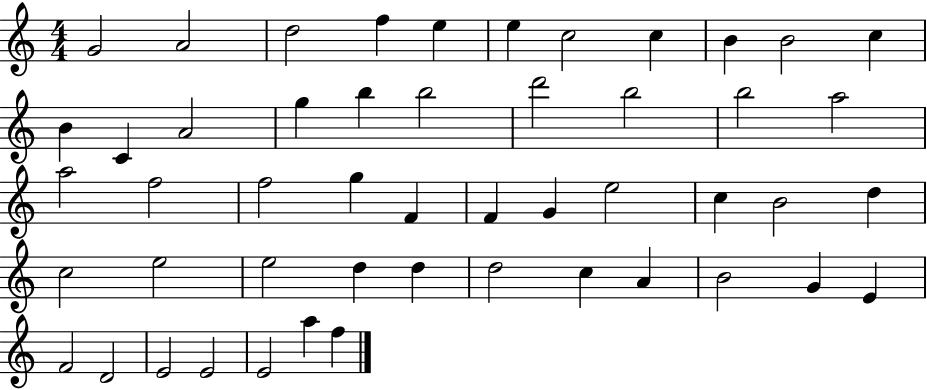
G4/h A4/h D5/h F5/q E5/q E5/q C5/h C5/q B4/q B4/h C5/q B4/q C4/q A4/h G5/q B5/q B5/h D6/h B5/h B5/h A5/h A5/h F5/h F5/h G5/q F4/q F4/q G4/q E5/h C5/q B4/h D5/q C5/h E5/h E5/h D5/q D5/q D5/h C5/q A4/q B4/h G4/q E4/q F4/h D4/h E4/h E4/h E4/h A5/q F5/q